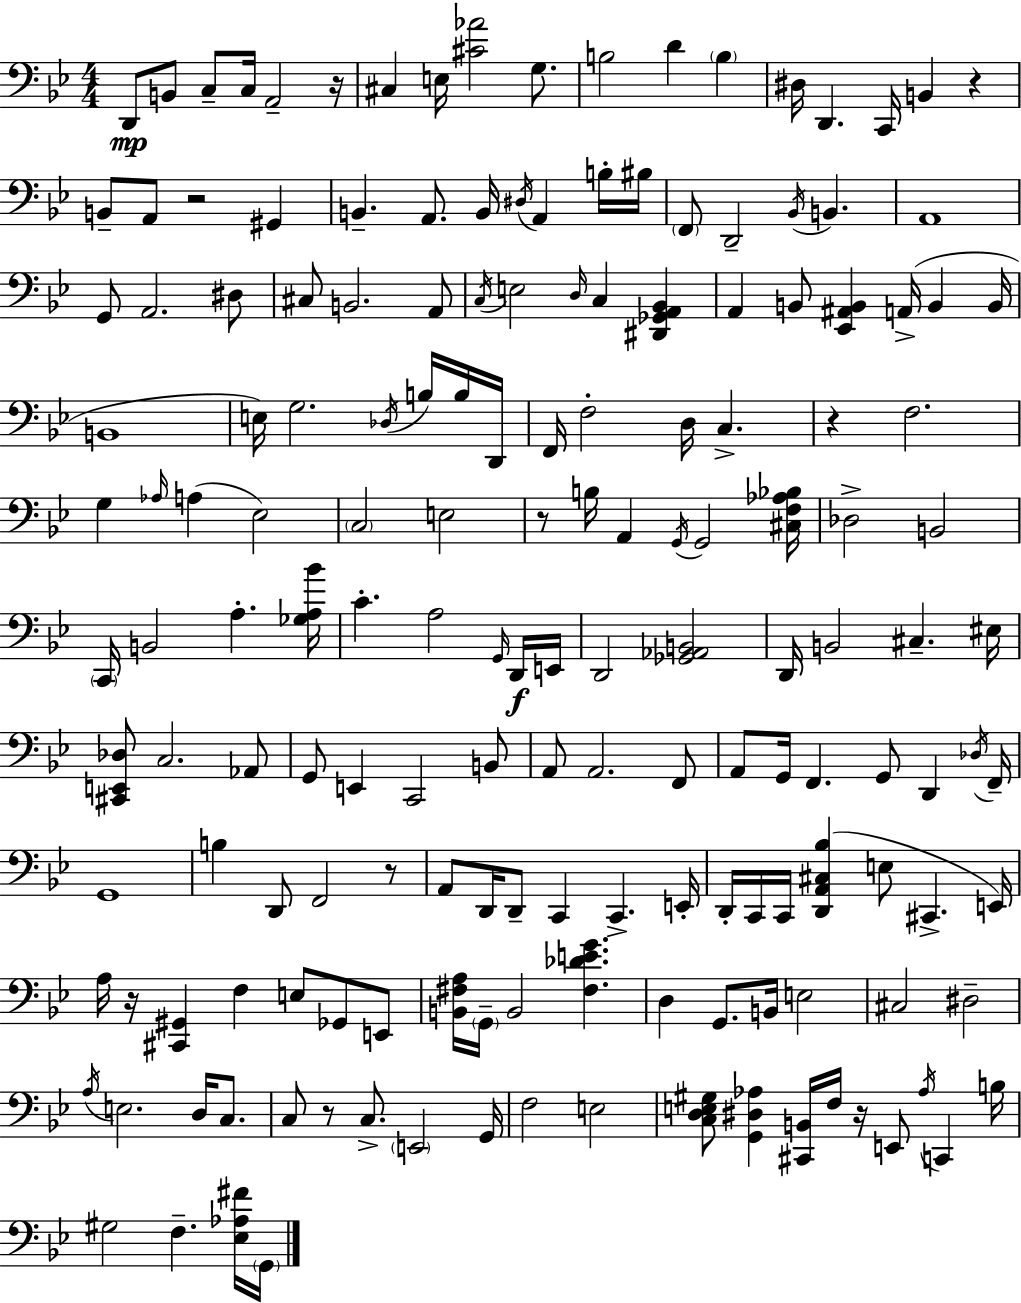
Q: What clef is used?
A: bass